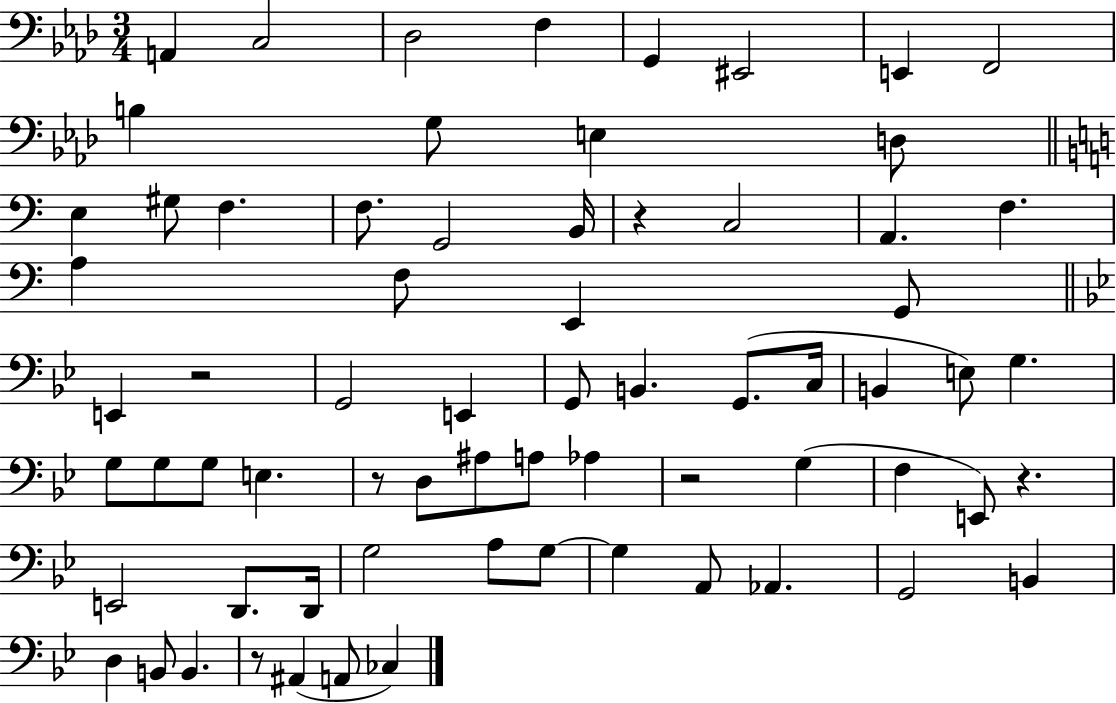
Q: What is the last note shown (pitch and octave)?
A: Cb3